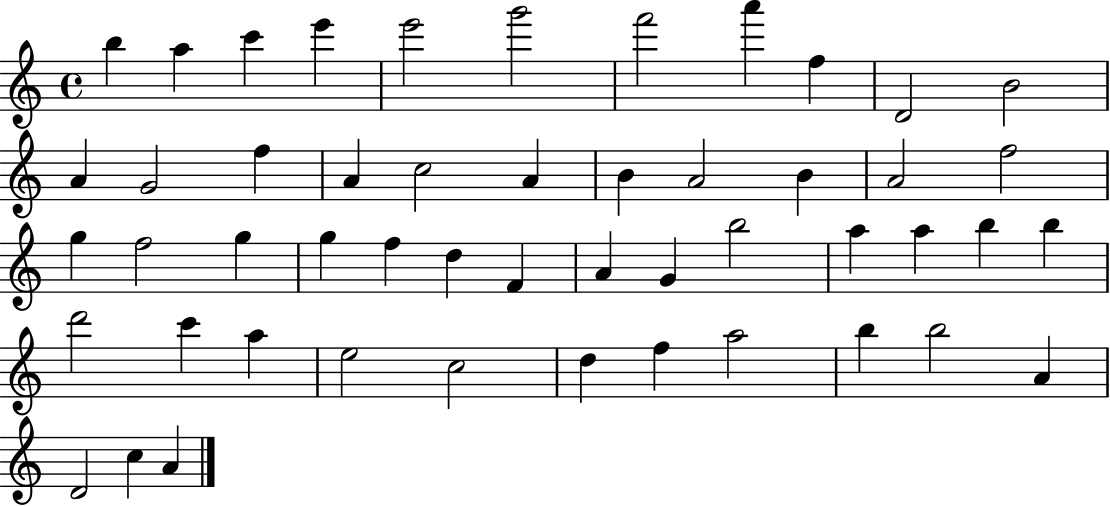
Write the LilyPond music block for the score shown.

{
  \clef treble
  \time 4/4
  \defaultTimeSignature
  \key c \major
  b''4 a''4 c'''4 e'''4 | e'''2 g'''2 | f'''2 a'''4 f''4 | d'2 b'2 | \break a'4 g'2 f''4 | a'4 c''2 a'4 | b'4 a'2 b'4 | a'2 f''2 | \break g''4 f''2 g''4 | g''4 f''4 d''4 f'4 | a'4 g'4 b''2 | a''4 a''4 b''4 b''4 | \break d'''2 c'''4 a''4 | e''2 c''2 | d''4 f''4 a''2 | b''4 b''2 a'4 | \break d'2 c''4 a'4 | \bar "|."
}